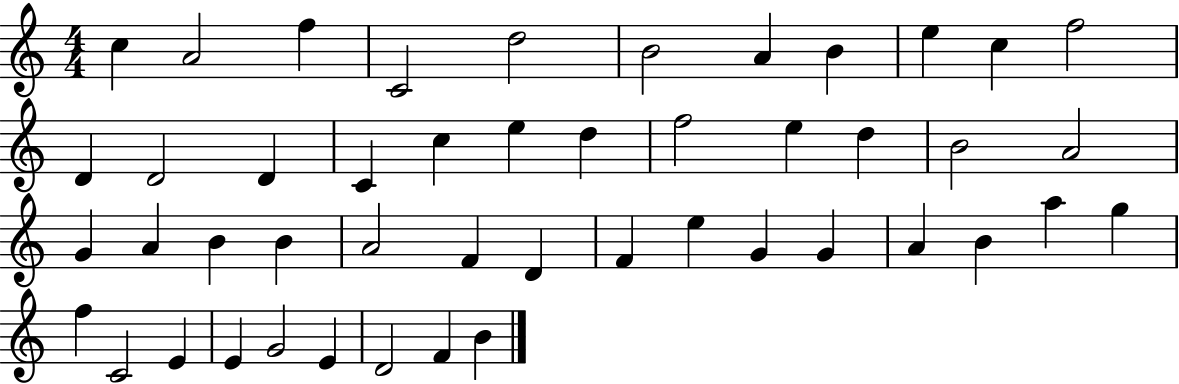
{
  \clef treble
  \numericTimeSignature
  \time 4/4
  \key c \major
  c''4 a'2 f''4 | c'2 d''2 | b'2 a'4 b'4 | e''4 c''4 f''2 | \break d'4 d'2 d'4 | c'4 c''4 e''4 d''4 | f''2 e''4 d''4 | b'2 a'2 | \break g'4 a'4 b'4 b'4 | a'2 f'4 d'4 | f'4 e''4 g'4 g'4 | a'4 b'4 a''4 g''4 | \break f''4 c'2 e'4 | e'4 g'2 e'4 | d'2 f'4 b'4 | \bar "|."
}